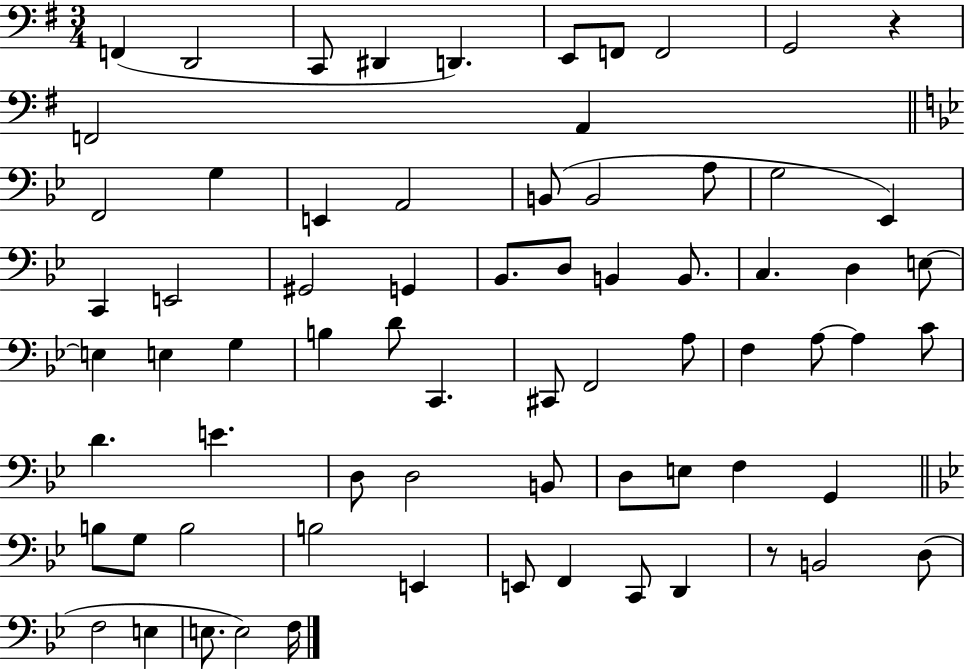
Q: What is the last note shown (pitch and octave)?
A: F3